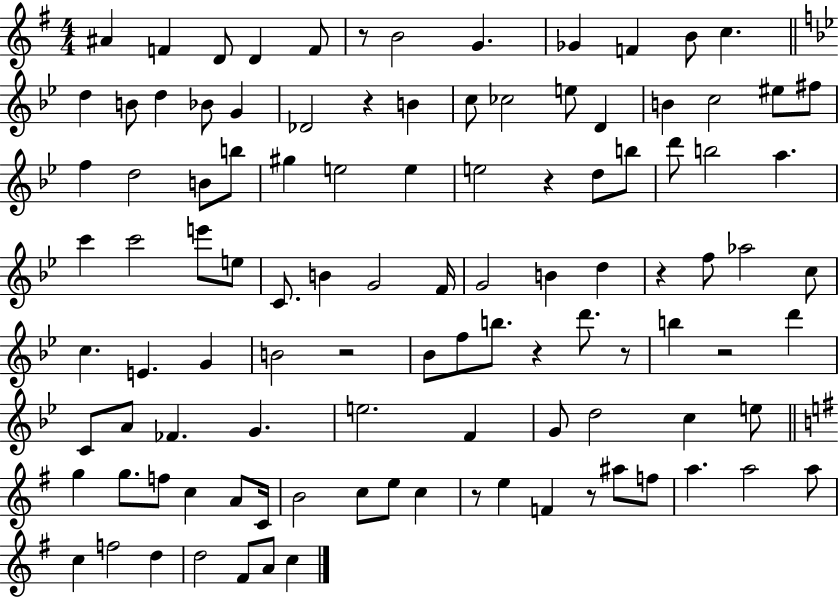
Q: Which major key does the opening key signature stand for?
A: G major